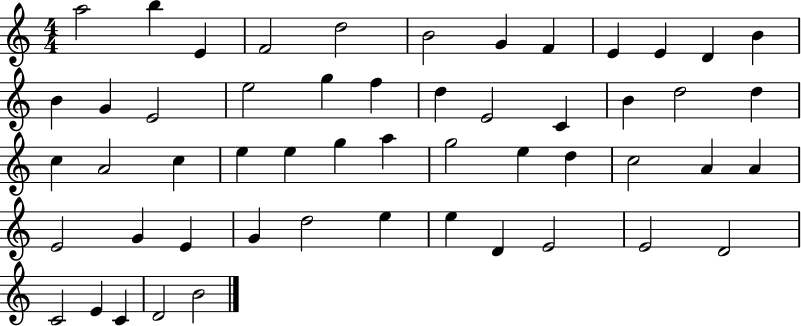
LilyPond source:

{
  \clef treble
  \numericTimeSignature
  \time 4/4
  \key c \major
  a''2 b''4 e'4 | f'2 d''2 | b'2 g'4 f'4 | e'4 e'4 d'4 b'4 | \break b'4 g'4 e'2 | e''2 g''4 f''4 | d''4 e'2 c'4 | b'4 d''2 d''4 | \break c''4 a'2 c''4 | e''4 e''4 g''4 a''4 | g''2 e''4 d''4 | c''2 a'4 a'4 | \break e'2 g'4 e'4 | g'4 d''2 e''4 | e''4 d'4 e'2 | e'2 d'2 | \break c'2 e'4 c'4 | d'2 b'2 | \bar "|."
}